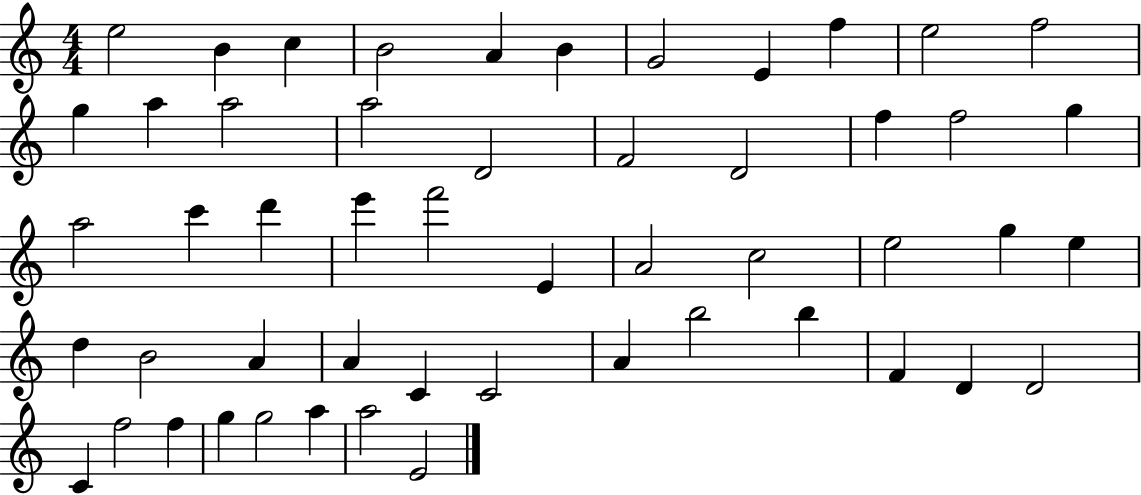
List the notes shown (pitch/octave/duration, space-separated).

E5/h B4/q C5/q B4/h A4/q B4/q G4/h E4/q F5/q E5/h F5/h G5/q A5/q A5/h A5/h D4/h F4/h D4/h F5/q F5/h G5/q A5/h C6/q D6/q E6/q F6/h E4/q A4/h C5/h E5/h G5/q E5/q D5/q B4/h A4/q A4/q C4/q C4/h A4/q B5/h B5/q F4/q D4/q D4/h C4/q F5/h F5/q G5/q G5/h A5/q A5/h E4/h